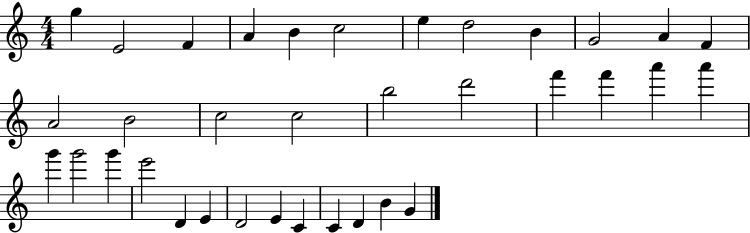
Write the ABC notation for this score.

X:1
T:
M:4/4
L:1/8
K:C
g2 E4 F2 | A2 B2 c4 | e2 d4 B2 | G4 A2 F2 |
A4 B4 | c4 c4 | b4 d'4 | f'2 f'2 a'2 a'2 |
g'2 g'4 g'2 | e'4 D2 E2 | D4 E2 C2 | C2 D2 B2 G2 |]